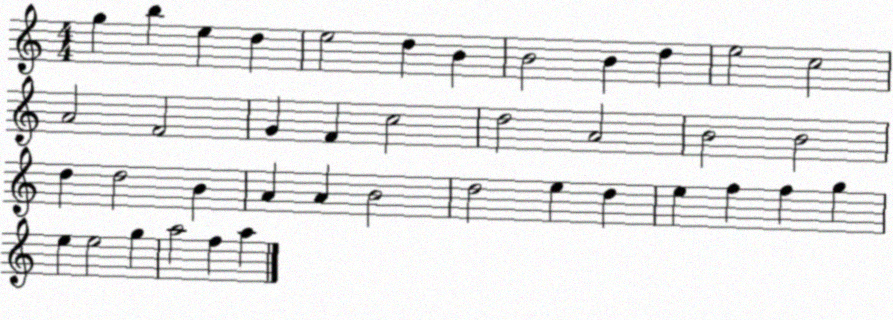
X:1
T:
M:4/4
L:1/8
K:C
g2 b2 e2 d2 | e4 d2 B2 | B4 B2 d2 | e4 c4 |
A4 F4 | G2 F2 c4 | d4 A4 | B4 B4 |
d2 d4 B2 | A2 A2 B4 | d4 e2 d2 | e2 f2 f2 g2 |
e2 e4 g2 | a4 f2 a2 |]